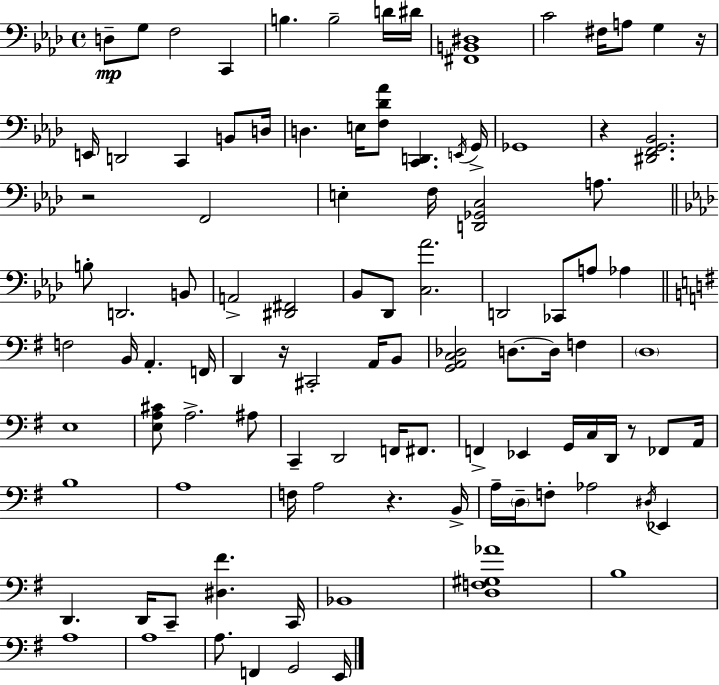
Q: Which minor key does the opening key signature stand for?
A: F minor